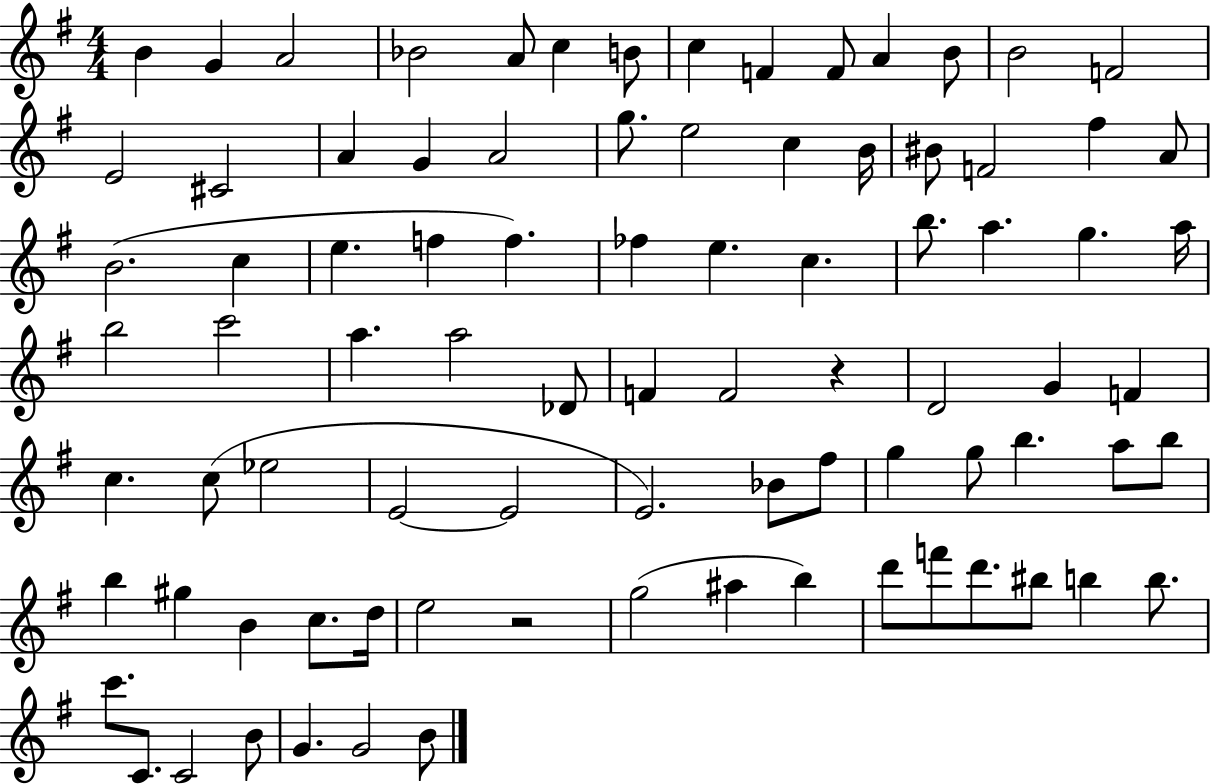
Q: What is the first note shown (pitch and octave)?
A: B4